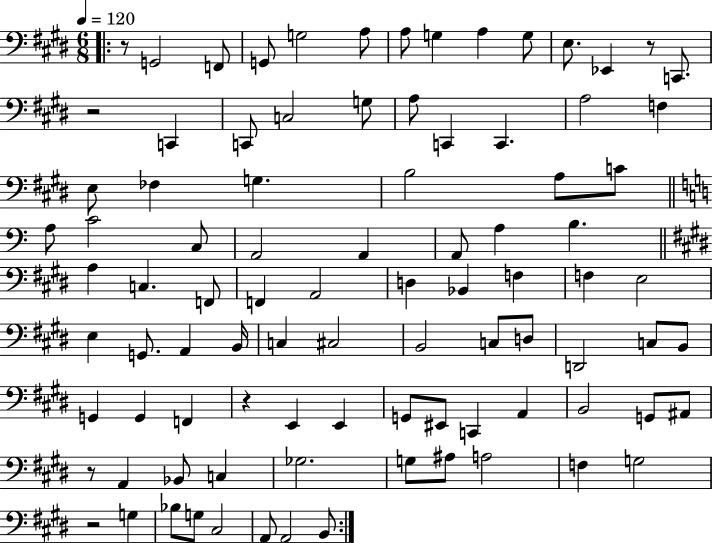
X:1
T:
M:6/8
L:1/8
Q:1/4=120
K:E clef=bass
|: z =G,,4 =F,, | =G,, =G,4 A, | A, =G,2 A,2 =G, | E,3/2 _E,,2 z =C,,3/2 |
z4 =C,,2 | =C,, =C,4 =G, | A, =C,,2 =C,,3 | A,4 =F,2 |
E, _F,2 =G,3 | B,4 A, =C ||
K:C clef=bass
A, C4 C, | A,,4 A,,2 | A,, A,2 B,3 ||
K:E clef=bass
A,2 =C,3 =F,, | =F,,2 A,,4 | =D,2 _B,,2 =F,2 | =F,2 E,4 |
E,2 =G,,3/2 A,,2 B,,/2 | =C,2 ^C,4 | B,,4 =C, =D, | =D,,4 =C, B,, |
=G,,2 =G,,2 =F,,2 | z2 E,,2 E,,2 | =G,, ^E,, =C,,2 A,,2 | B,,4 =G,, ^A,, |
z A,,2 _B,, =C,2 | _G,6 | =G, ^A, =A,4 | =F,2 =G,4 |
z4 =G,2 | _B, =G, C,4 | A,, A,,4 B,, :|